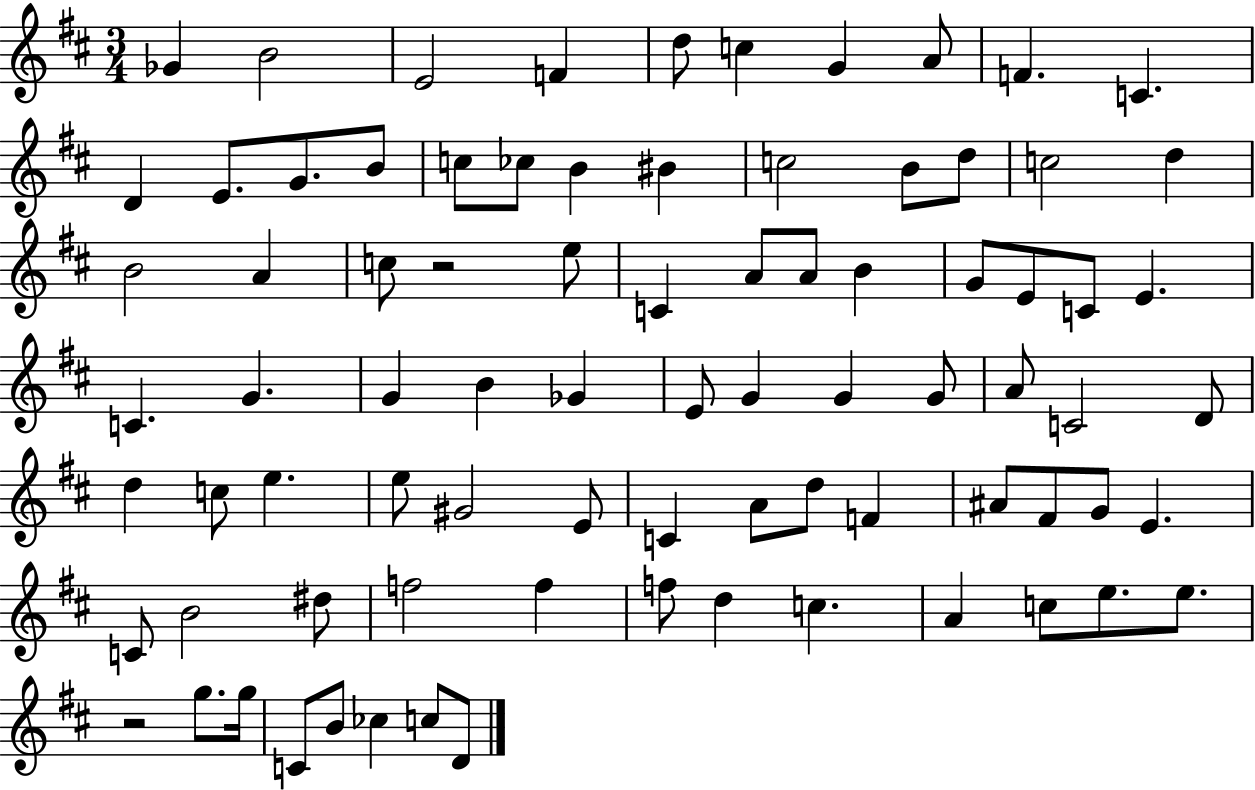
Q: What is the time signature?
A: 3/4